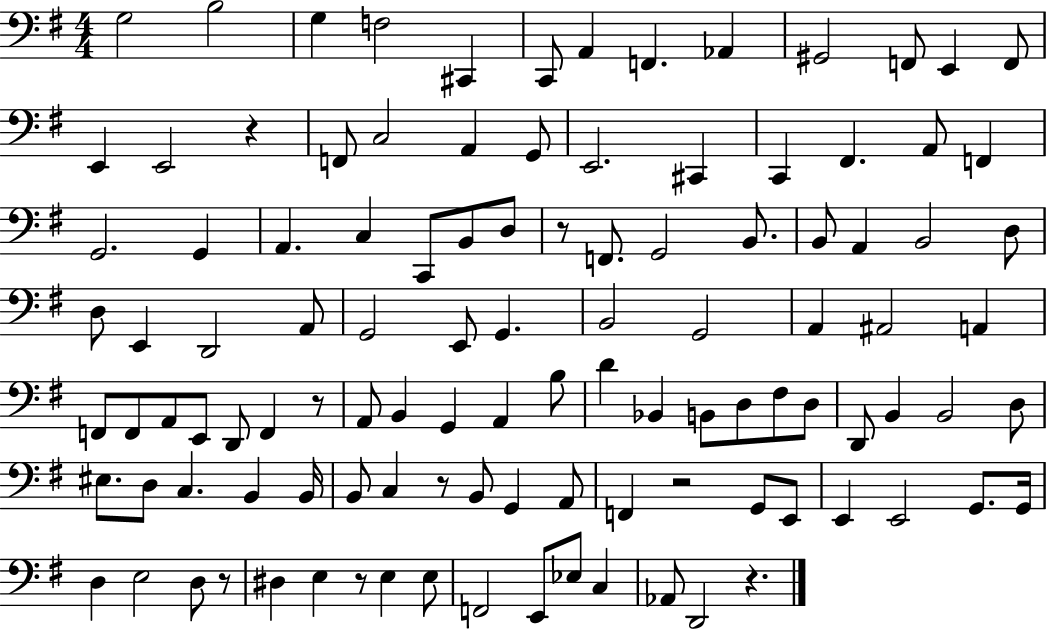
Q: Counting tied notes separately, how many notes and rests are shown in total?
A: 110